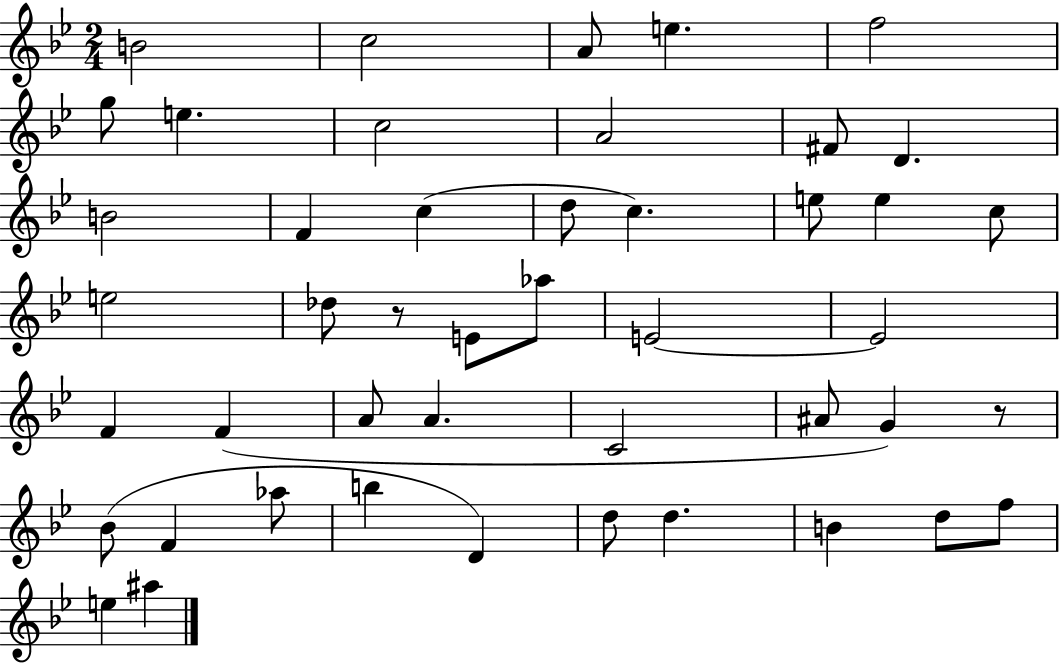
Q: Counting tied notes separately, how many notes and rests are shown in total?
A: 46